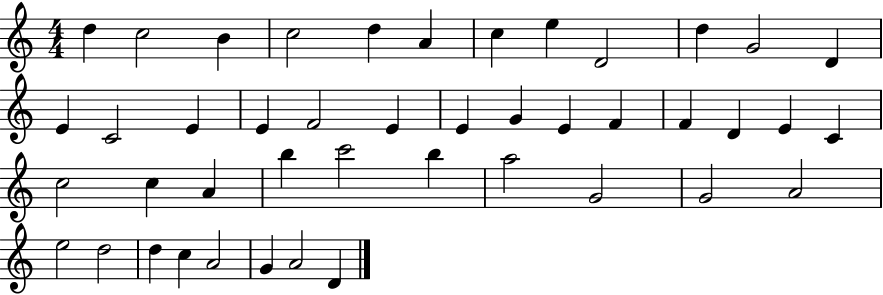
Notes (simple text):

D5/q C5/h B4/q C5/h D5/q A4/q C5/q E5/q D4/h D5/q G4/h D4/q E4/q C4/h E4/q E4/q F4/h E4/q E4/q G4/q E4/q F4/q F4/q D4/q E4/q C4/q C5/h C5/q A4/q B5/q C6/h B5/q A5/h G4/h G4/h A4/h E5/h D5/h D5/q C5/q A4/h G4/q A4/h D4/q